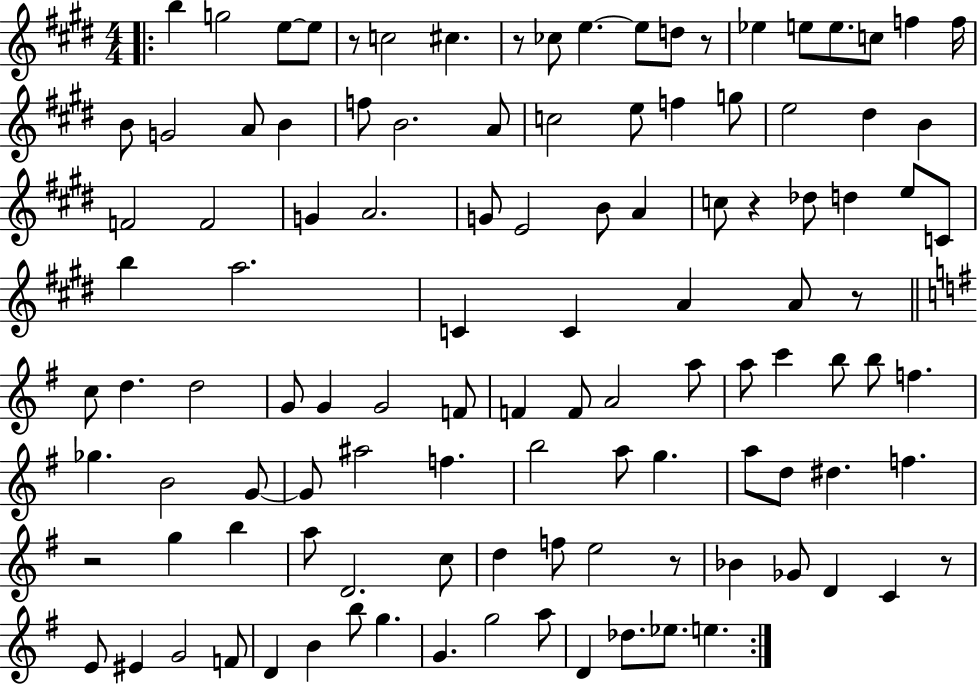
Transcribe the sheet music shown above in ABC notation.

X:1
T:
M:4/4
L:1/8
K:E
|: b2 =g4 e- e | z =c4 ^c3 | z _c e3- e =d z | _e2 =e =e3/2 =c =f2 =f/2 |
B =G4 A B2 | =f B6 A | =c4 e =f2 =g | e4 d2 B2 |
=F4 =F4 | =G2 A6 | =G E4 B A2 | =c z2 _d =d2 e =C |
b2 a6 | =C2 =C2 A2 A z ||
K:G
c d3 d4 | G G2 G4 =F | =F2 =F A4 a | a c'2 b b =f3 |
_g3 B4 =G- | G ^a4 =f3 | b4 a g3 | a d ^d3 =f3 |
z4 g2 b2 | a D6 c | d2 =f e4 z | _B2 _G D2 C2 z |
E ^E2 G4 =F | D2 B2 b g3 | G3 g4 a | D2 _d3/2 _e3/2 =e3 :|